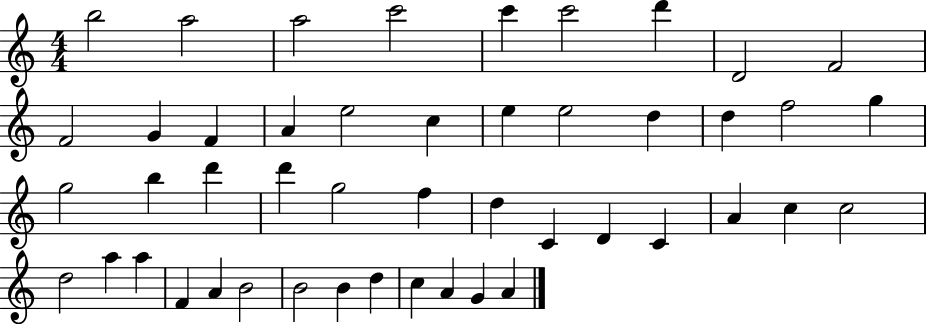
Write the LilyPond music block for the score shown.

{
  \clef treble
  \numericTimeSignature
  \time 4/4
  \key c \major
  b''2 a''2 | a''2 c'''2 | c'''4 c'''2 d'''4 | d'2 f'2 | \break f'2 g'4 f'4 | a'4 e''2 c''4 | e''4 e''2 d''4 | d''4 f''2 g''4 | \break g''2 b''4 d'''4 | d'''4 g''2 f''4 | d''4 c'4 d'4 c'4 | a'4 c''4 c''2 | \break d''2 a''4 a''4 | f'4 a'4 b'2 | b'2 b'4 d''4 | c''4 a'4 g'4 a'4 | \break \bar "|."
}